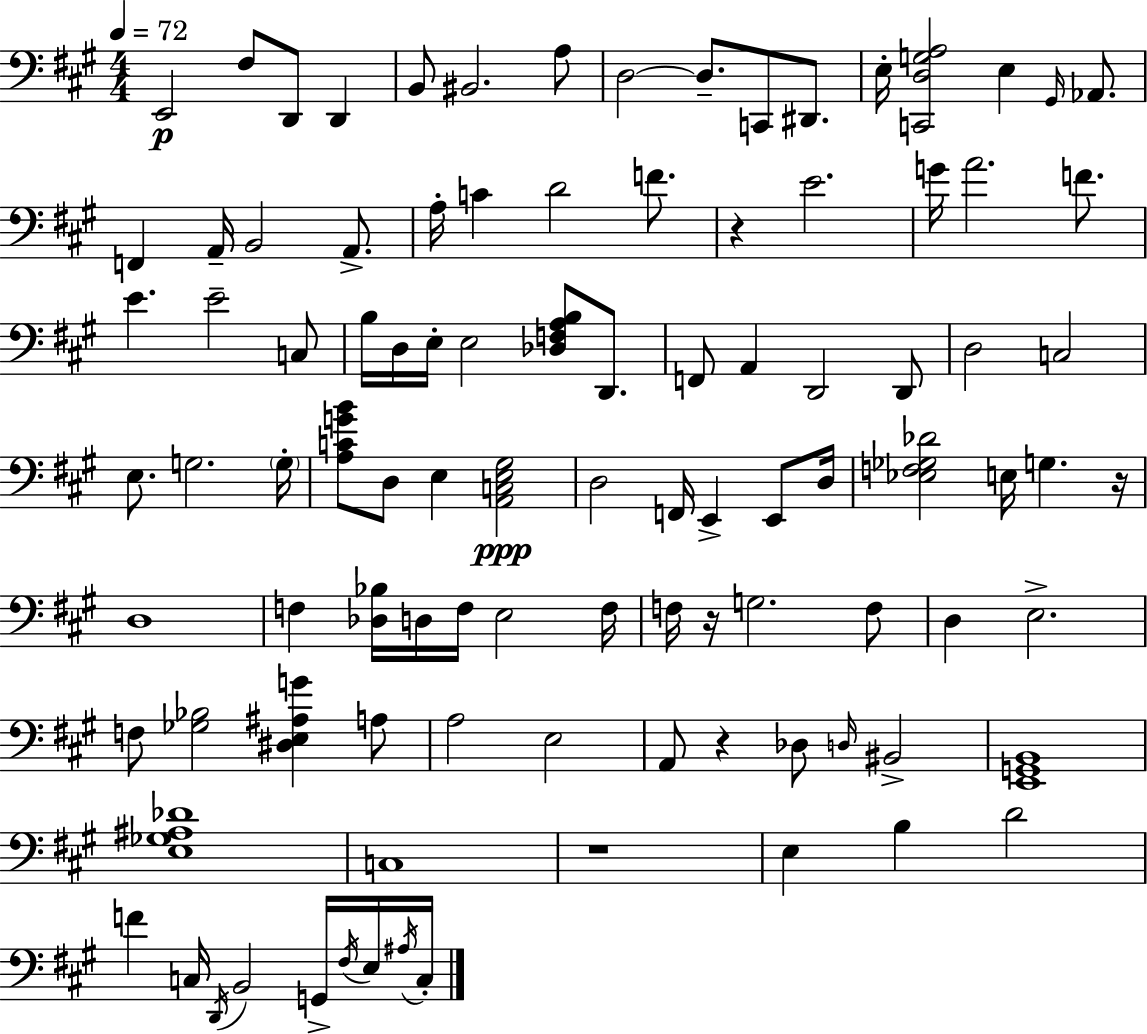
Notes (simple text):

E2/h F#3/e D2/e D2/q B2/e B#2/h. A3/e D3/h D3/e. C2/e D#2/e. E3/s [C2,D3,G3,A3]/h E3/q {G#2/s} Ab2/e. F2/q A2/s B2/h A2/e. A3/s C4/q D4/h F4/e. R/q E4/h. G4/s A4/h. F4/e. E4/q. E4/h C3/e B3/s D3/s E3/s E3/h [Db3,F3,A3,B3]/e D2/e. F2/e A2/q D2/h D2/e D3/h C3/h E3/e. G3/h. G3/s [A3,C4,G4,B4]/e D3/e E3/q [A2,C3,E3,G#3]/h D3/h F2/s E2/q E2/e D3/s [Eb3,F3,Gb3,Db4]/h E3/s G3/q. R/s D3/w F3/q [Db3,Bb3]/s D3/s F3/s E3/h F3/s F3/s R/s G3/h. F3/e D3/q E3/h. F3/e [Gb3,Bb3]/h [D#3,E3,A#3,G4]/q A3/e A3/h E3/h A2/e R/q Db3/e {D3/s} B#2/h [E2,G2,B2]/w [E3,Gb3,A#3,Db4]/w C3/w R/w E3/q B3/q D4/h F4/q C3/s {D2/s} B2/h G2/s {F#3/s} E3/s {A#3/s} C3/s